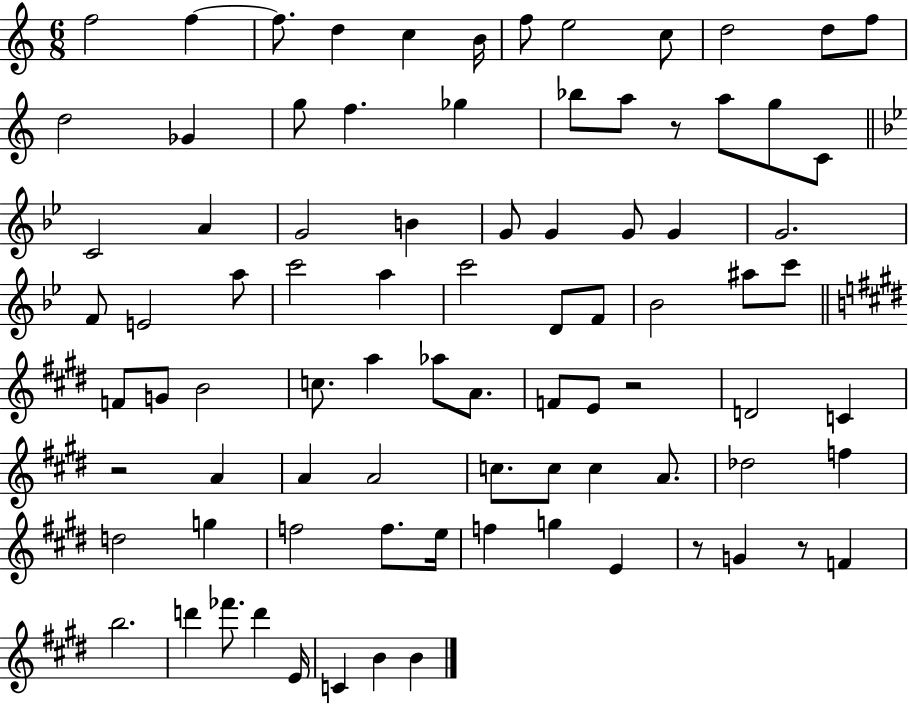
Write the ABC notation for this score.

X:1
T:
M:6/8
L:1/8
K:C
f4 f2- | f3/2 d2 c2 B/2 | f e4 c | d4 d f |
d4 _G2 | g f3 _g2 | _b a z a g C ||
K:Bb
C4 A2 | G4 =B2 | G G2 G G2 | G6 |
F =E4 a | c'4 a2 | c'4 D F | B4 ^a c' ||
K:E
=F =G B4 | =c3/2 a2 _a =A3/2 | =F E z4 | =D4 =C2 |
z4 A2 | A2 A4 | =c3/2 =c =c2 A3/2 | _d4 =f2 |
=d4 =g2 | =f4 =f3/2 e/2 | =f2 =g2 E2 | z =G2 z =F2 |
b6 | =d'2 _f'3/2 =d'2 E/2 | =C2 B2 B2 |]